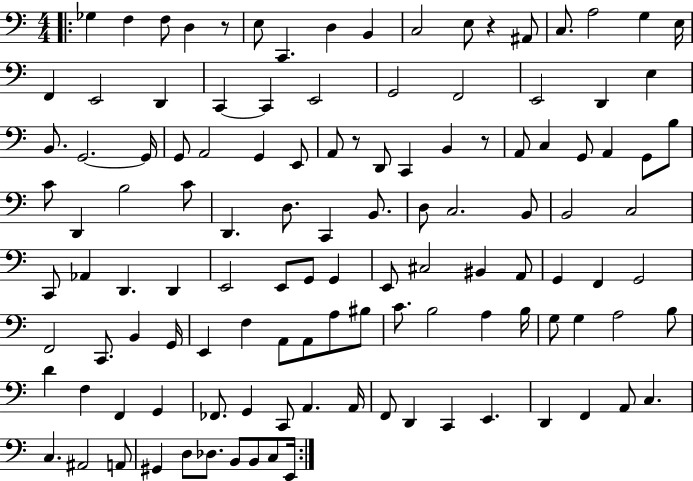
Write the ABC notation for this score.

X:1
T:
M:4/4
L:1/8
K:C clef=bass
|: _G,2 F,2 F, D,2 z | E, C,,3 D,2 B,,2 | C,4 E, z2 ^A,, | C,3/2 A,4 G,2 E,/2 |
F,,2 E,,4 D,,2 | C,,2- C,,2 E,,4 | G,,4 F,,4 | E,,4 D,,2 E,2 |
B,,3/2 G,,6- G,,/2 | G,, A,,4 G,,2 E,, | A,, z D,, C,,2 B,,2 z | A,, C,2 G,, A,,2 G,, B, |
C D,,2 B,4 C | D,,3 D,3/2 C,,2 B,,3/2 | D, C,6 B,, | B,,4 C,4 |
C,, _A,,2 D,,3 D,,2 | E,,4 E,, G,, G,,2 | E,, ^C,4 ^B,,2 A,, | G,,2 F,,2 G,,4 |
F,,4 C,,3/2 B,,2 G,,/2 | E,,2 F,2 A,, A,, A, ^B, | C3/2 B,4 A,2 B,/2 | G, G,2 A,4 B, |
D2 F,2 F,,2 G,,2 | _F,,3/2 G,,2 C,, A,,3 A,,/2 | F,, D,,2 C,,2 E,,3 | D,,2 F,,2 A,, C,3 |
C,3 ^A,,4 =A,, | ^G,,2 D, _D,3/2 B,, B,, C, E,,/2 :|